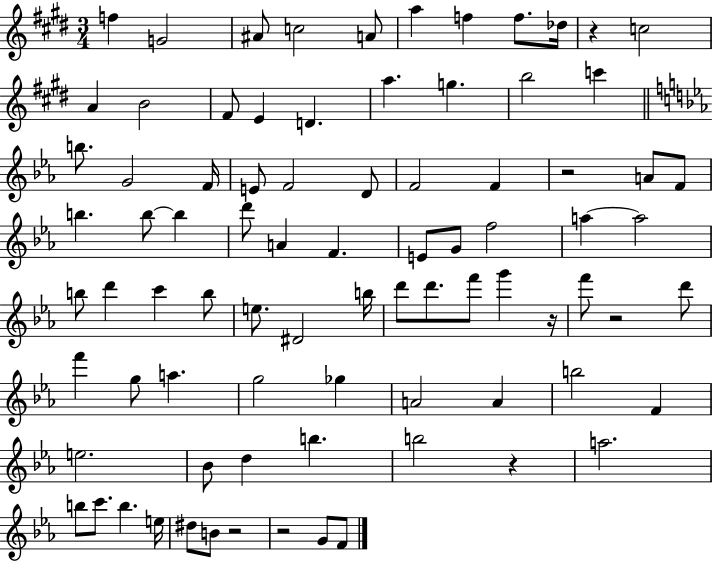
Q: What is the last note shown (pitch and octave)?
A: F4